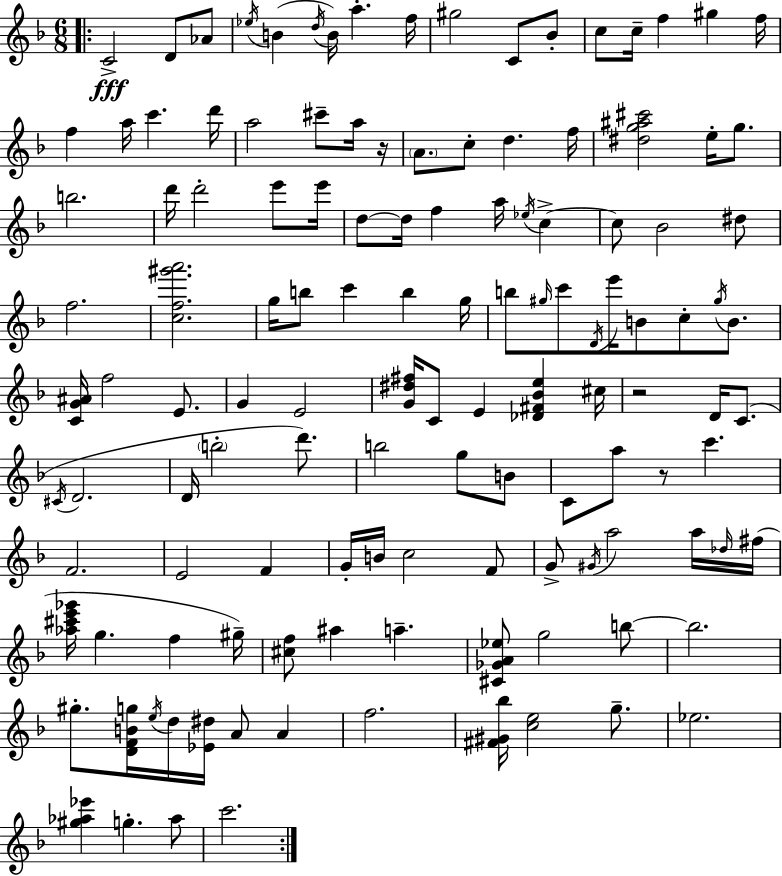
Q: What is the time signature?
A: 6/8